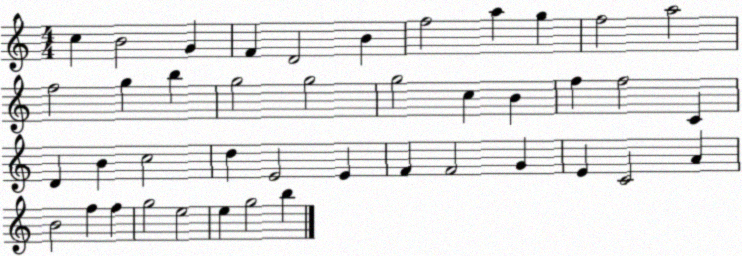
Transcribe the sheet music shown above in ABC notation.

X:1
T:
M:4/4
L:1/8
K:C
c2 B4 G2 | F2 D4 B2 | f4 a2 g2 | f4 a4 |
f4 g2 b2 | g4 g4 | g4 c2 B2 | f2 f4 C2 |
D2 B2 c4 | d2 E4 E2 | F2 F4 G2 | E2 C4 A2 |
B4 f2 f2 | g4 e4 | e2 g4 b2 |]